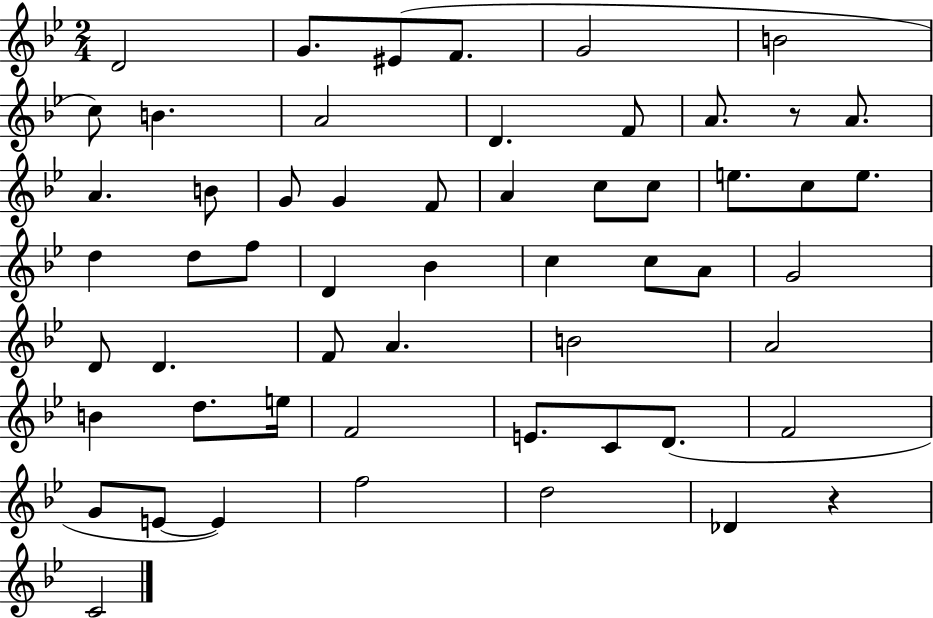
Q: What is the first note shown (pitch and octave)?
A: D4